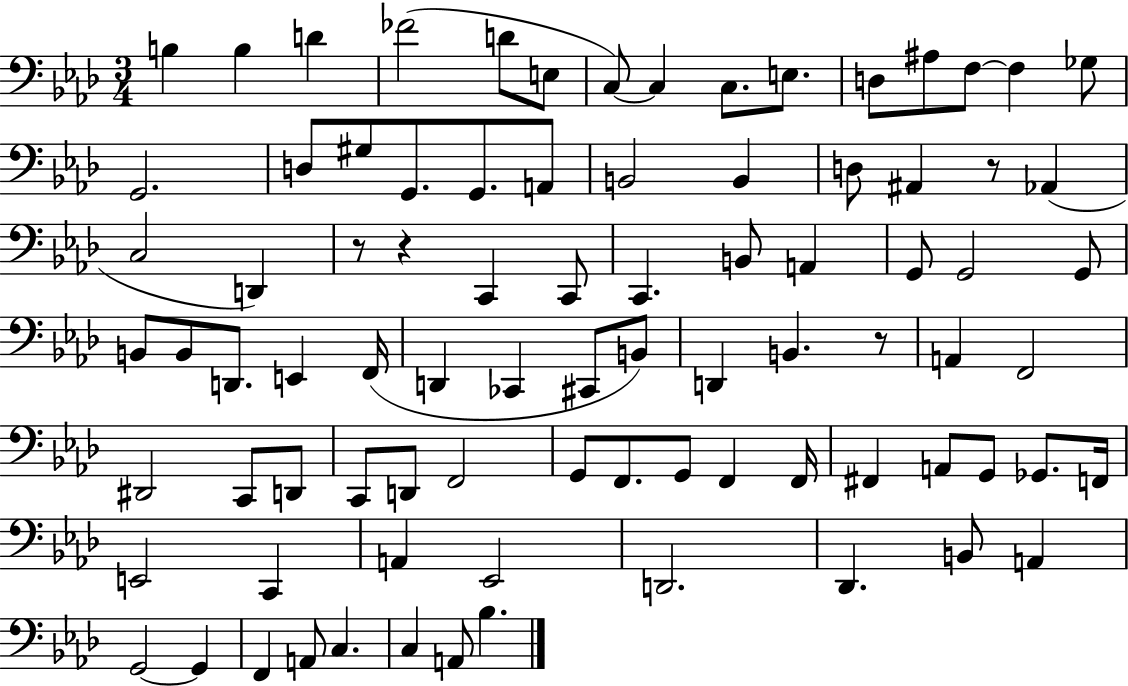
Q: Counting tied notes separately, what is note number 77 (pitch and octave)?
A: A2